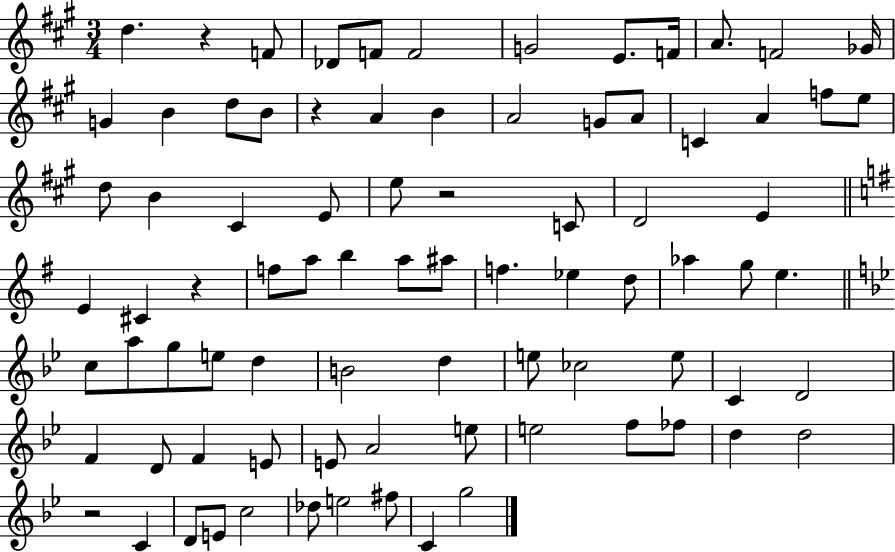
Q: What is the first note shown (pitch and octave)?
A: D5